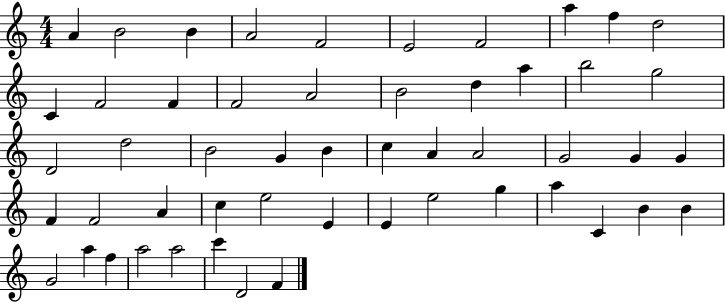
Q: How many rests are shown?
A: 0